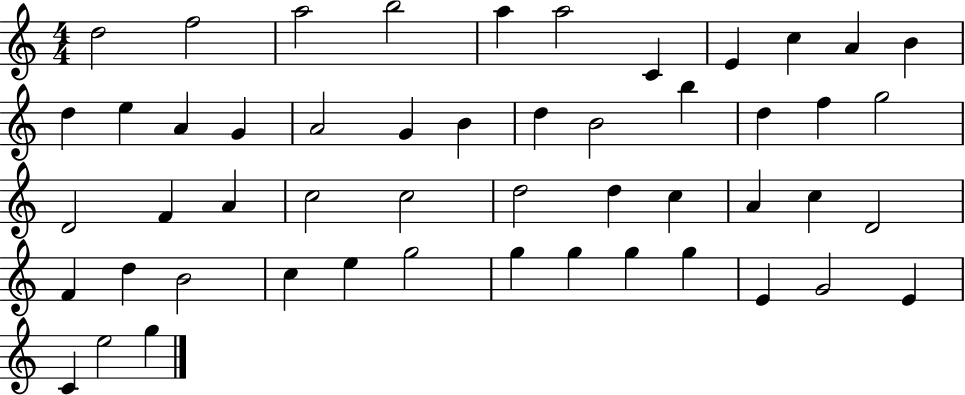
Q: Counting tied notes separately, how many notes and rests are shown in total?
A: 51